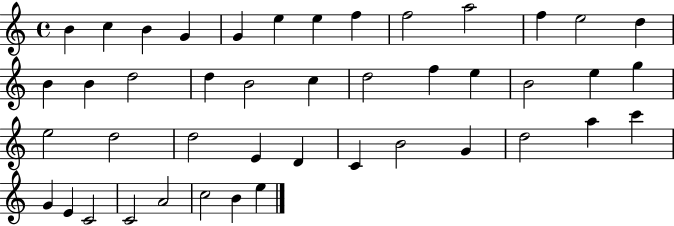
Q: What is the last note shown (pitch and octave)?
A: E5